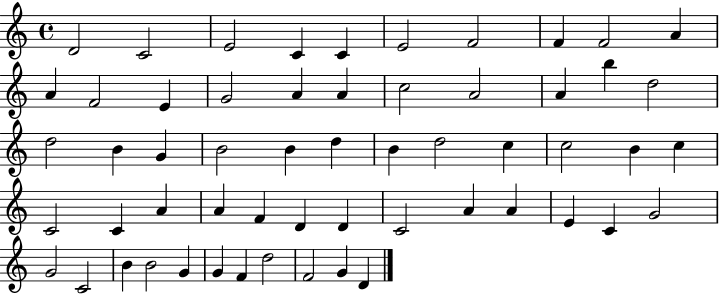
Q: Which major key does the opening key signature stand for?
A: C major